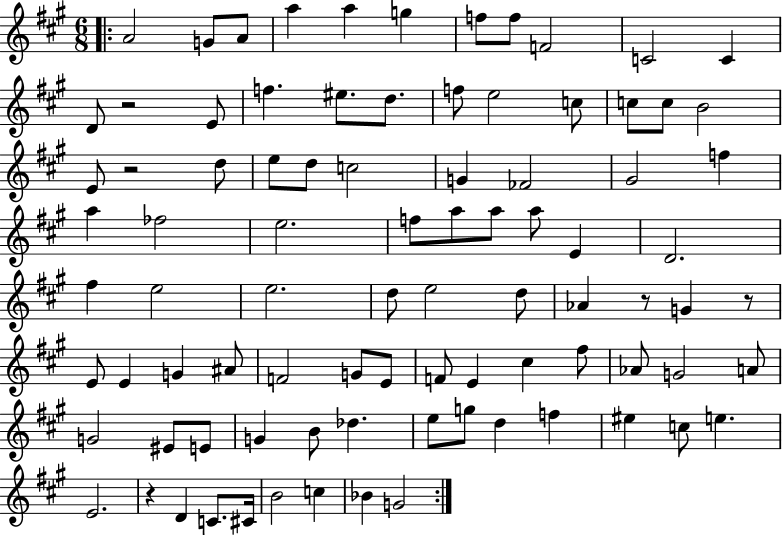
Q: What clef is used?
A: treble